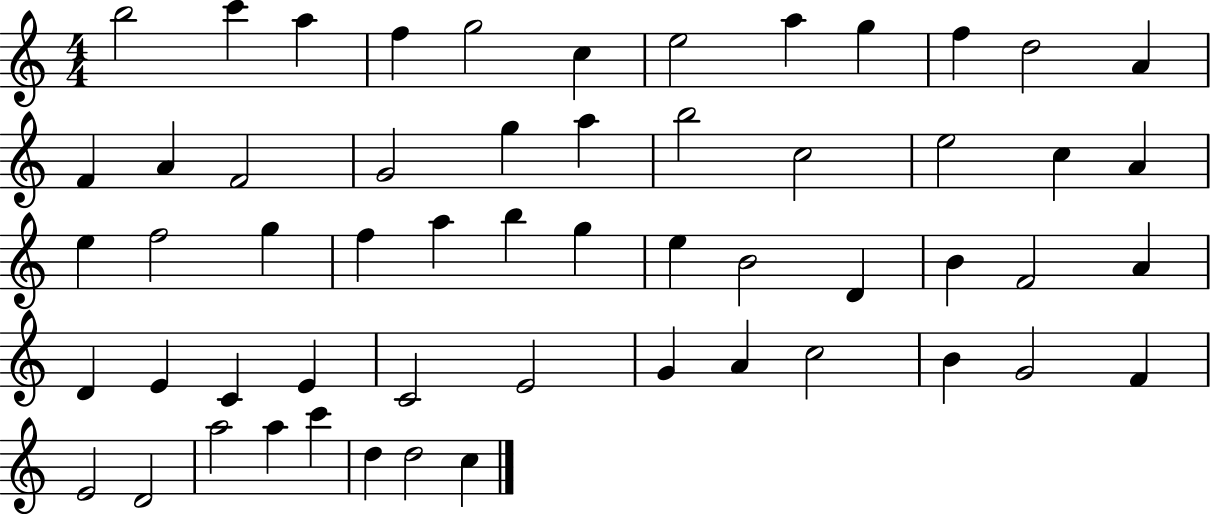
{
  \clef treble
  \numericTimeSignature
  \time 4/4
  \key c \major
  b''2 c'''4 a''4 | f''4 g''2 c''4 | e''2 a''4 g''4 | f''4 d''2 a'4 | \break f'4 a'4 f'2 | g'2 g''4 a''4 | b''2 c''2 | e''2 c''4 a'4 | \break e''4 f''2 g''4 | f''4 a''4 b''4 g''4 | e''4 b'2 d'4 | b'4 f'2 a'4 | \break d'4 e'4 c'4 e'4 | c'2 e'2 | g'4 a'4 c''2 | b'4 g'2 f'4 | \break e'2 d'2 | a''2 a''4 c'''4 | d''4 d''2 c''4 | \bar "|."
}